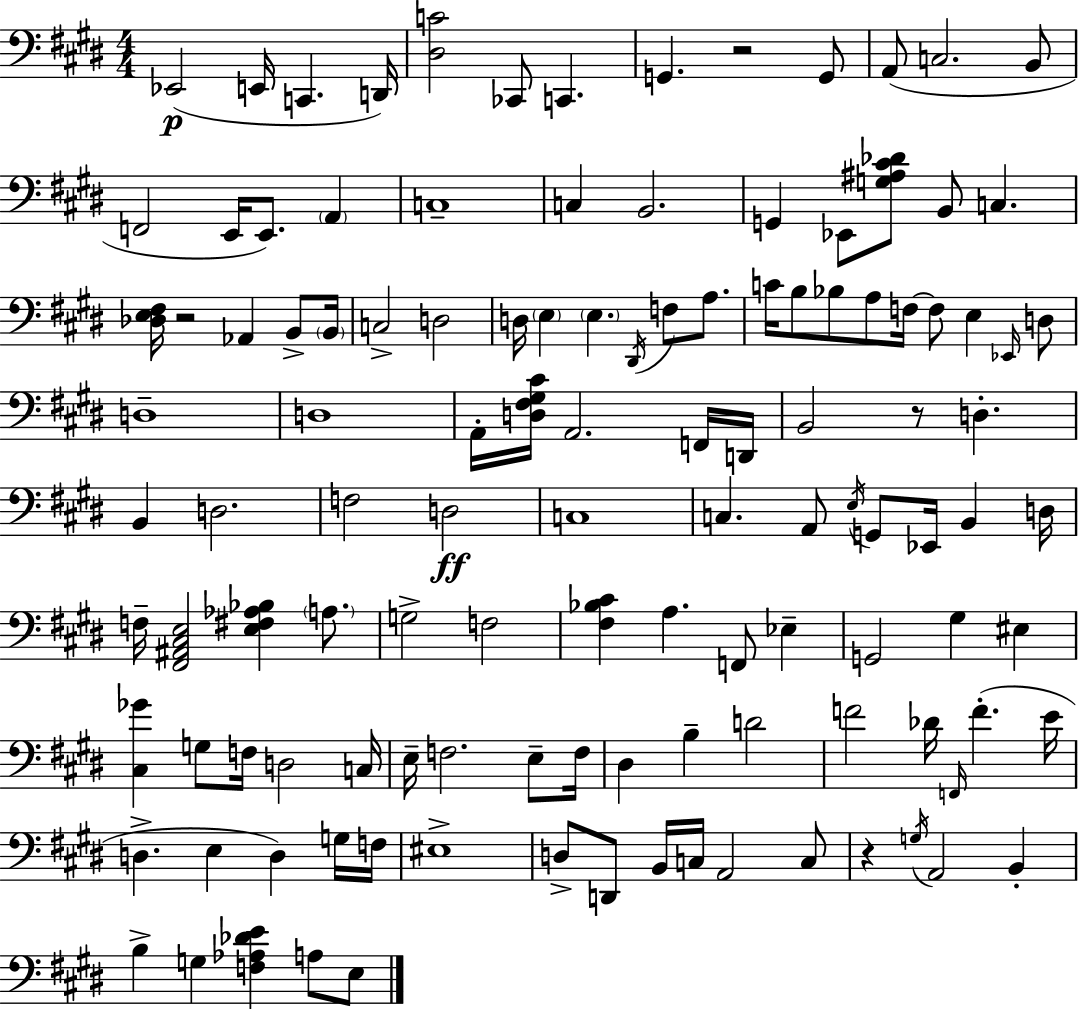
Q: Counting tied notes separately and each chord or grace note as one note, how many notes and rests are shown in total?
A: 120